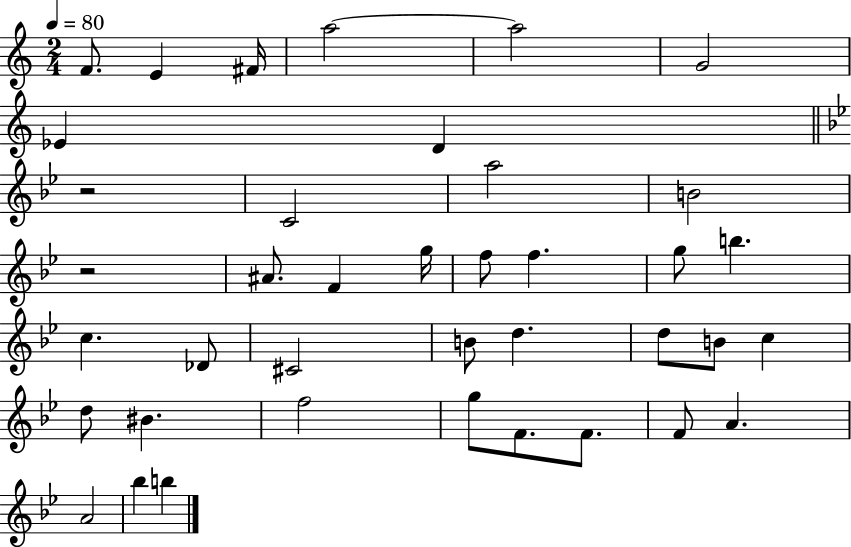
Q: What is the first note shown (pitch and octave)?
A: F4